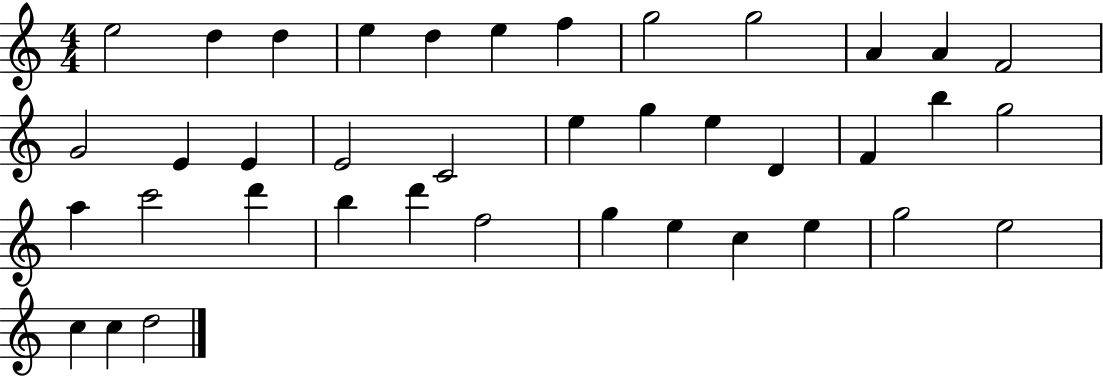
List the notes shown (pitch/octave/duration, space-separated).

E5/h D5/q D5/q E5/q D5/q E5/q F5/q G5/h G5/h A4/q A4/q F4/h G4/h E4/q E4/q E4/h C4/h E5/q G5/q E5/q D4/q F4/q B5/q G5/h A5/q C6/h D6/q B5/q D6/q F5/h G5/q E5/q C5/q E5/q G5/h E5/h C5/q C5/q D5/h